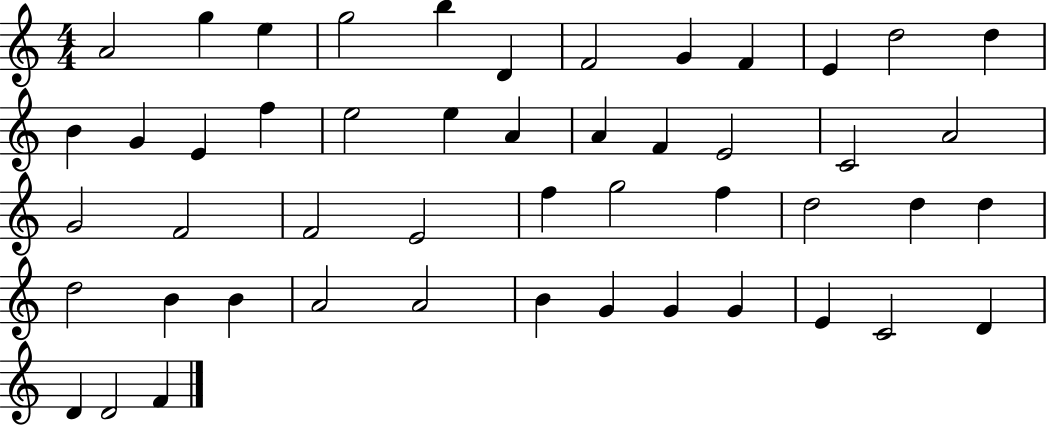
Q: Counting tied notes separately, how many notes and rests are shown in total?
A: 49